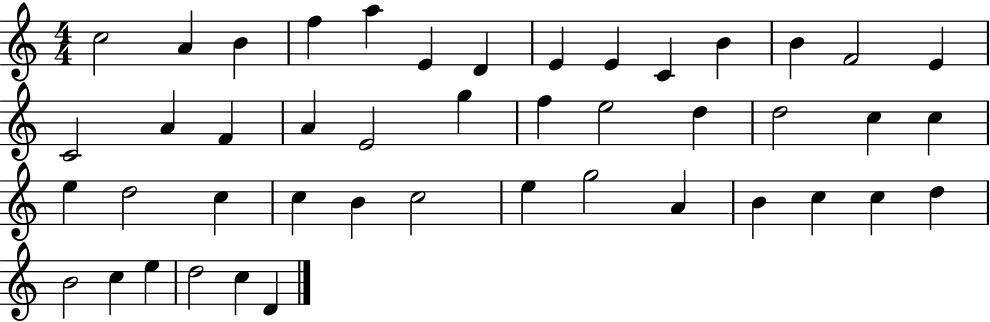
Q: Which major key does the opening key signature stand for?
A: C major